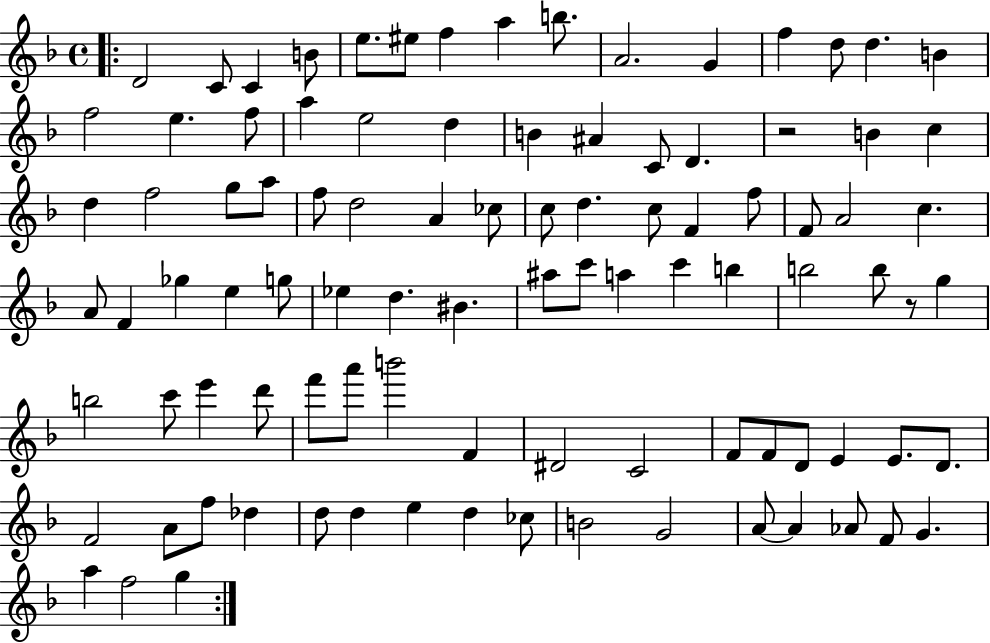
D4/h C4/e C4/q B4/e E5/e. E#5/e F5/q A5/q B5/e. A4/h. G4/q F5/q D5/e D5/q. B4/q F5/h E5/q. F5/e A5/q E5/h D5/q B4/q A#4/q C4/e D4/q. R/h B4/q C5/q D5/q F5/h G5/e A5/e F5/e D5/h A4/q Cb5/e C5/e D5/q. C5/e F4/q F5/e F4/e A4/h C5/q. A4/e F4/q Gb5/q E5/q G5/e Eb5/q D5/q. B#4/q. A#5/e C6/e A5/q C6/q B5/q B5/h B5/e R/e G5/q B5/h C6/e E6/q D6/e F6/e A6/e B6/h F4/q D#4/h C4/h F4/e F4/e D4/e E4/q E4/e. D4/e. F4/h A4/e F5/e Db5/q D5/e D5/q E5/q D5/q Cb5/e B4/h G4/h A4/e A4/q Ab4/e F4/e G4/q. A5/q F5/h G5/q